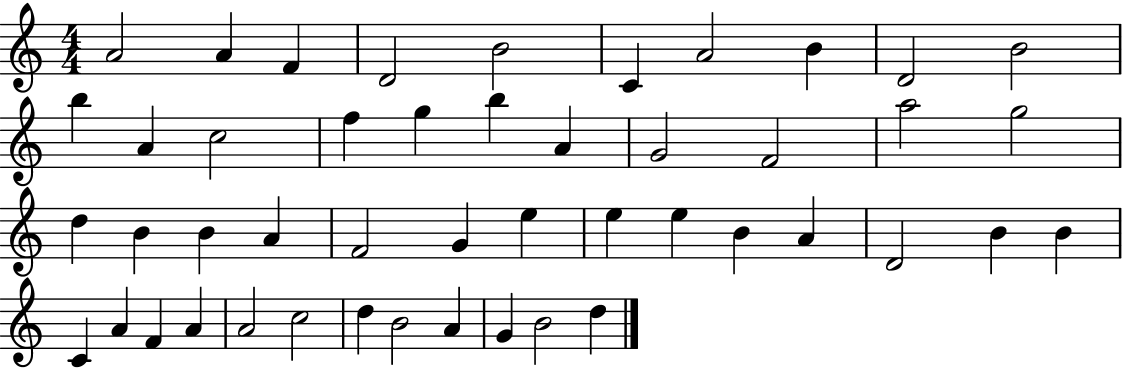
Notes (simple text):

A4/h A4/q F4/q D4/h B4/h C4/q A4/h B4/q D4/h B4/h B5/q A4/q C5/h F5/q G5/q B5/q A4/q G4/h F4/h A5/h G5/h D5/q B4/q B4/q A4/q F4/h G4/q E5/q E5/q E5/q B4/q A4/q D4/h B4/q B4/q C4/q A4/q F4/q A4/q A4/h C5/h D5/q B4/h A4/q G4/q B4/h D5/q